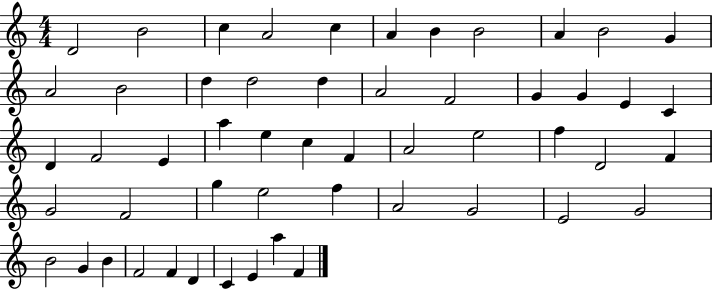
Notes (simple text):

D4/h B4/h C5/q A4/h C5/q A4/q B4/q B4/h A4/q B4/h G4/q A4/h B4/h D5/q D5/h D5/q A4/h F4/h G4/q G4/q E4/q C4/q D4/q F4/h E4/q A5/q E5/q C5/q F4/q A4/h E5/h F5/q D4/h F4/q G4/h F4/h G5/q E5/h F5/q A4/h G4/h E4/h G4/h B4/h G4/q B4/q F4/h F4/q D4/q C4/q E4/q A5/q F4/q